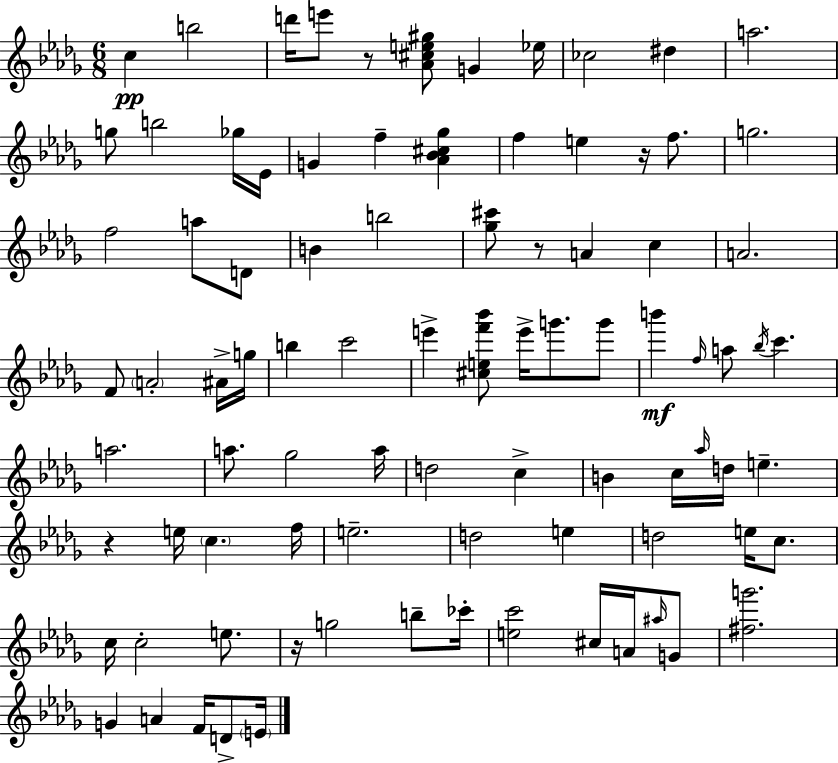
X:1
T:
M:6/8
L:1/8
K:Bbm
!pp!c2 =b4 | =d'/2 =e' z [A^c=e^g] =G2 _e/2 | _c4 ^d2 | =a6 |
=g =b4 _g/2 E/2 | =G2 !tenuto!f2 [AB^c_g]2 | f2 =e2 z/2 f3/2 | =g6 |
f4 =a =D | =B2 =b4 | [g^c'] z =A2 =c2 | =A6 |
F .=A4 !accent!^A/2 =g/2 | =b2 c'4 | !accent!=e'2 [^c=ef'b'] !accent!=e'/2 =g'3/2 =g' | !mf!=b'2 {f/2} =a {/_b/2} c'3 |
=a6 | =a3/2 g4 =a/2 | =d4 !accent!c2 | =B2 c/2 {a/2} =d/2 !tenuto!=e3 |
z2 =e/2 c3 f/2 | !tenuto!=e6 | =d4 =e2 | =d4 =e/2 c3/2 |
c/2 .c4 =e3/2 | z/2 =g4 !tenuto!=b ._c'/2 | [=ec']4 ^c/2 =A/2 {^a/2} =G | [^f=g']6 |
=G2 =A2 F/2 !accent!=D =E/2 |]